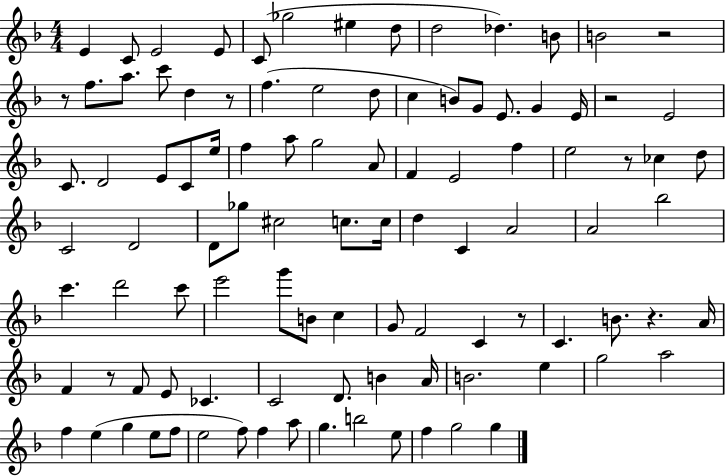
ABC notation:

X:1
T:
M:4/4
L:1/8
K:F
E2 C E4 E | (C _g4 ^e2 d | d4 _d3) =B | =B4 z4 |
z f3/2 a3/2 c' d2 z | (f3 e4 d | c2 =B) G E3/2 G2 E/2 | z4 E4 |
C3/2 D4 E C e/2 | f2 a g4 A | F2 E4 f2 | e4 z _c2 d |
C4 D4 | D _g ^c4 =c3/2 =c/2 | d2 C2 A4 | A4 b4 |
c'3 d'4 c' | e'4 g' =B c2 | G F4 C2 z | C3 =B3/2 z3 A/2 |
F2 z F E _C3 | C4 D3/2 =B2 A/2 | =B6 e2 | g4 a4 |
f2 (e2 g2 e f | e4 f) f2 a | g3 =b4 e | f2 g4 g2 |]